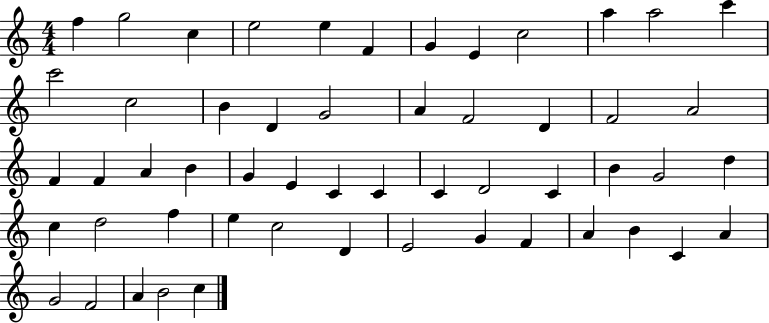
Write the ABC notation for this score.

X:1
T:
M:4/4
L:1/8
K:C
f2 g4 c2 | e4 e2 F2 | G2 E2 c4 | a2 a4 c'2 |
c'4 c4 | B2 D2 G4 | A2 F4 D2 | F4 A4 |
F2 F2 A2 B2 | G2 E2 C2 C2 | C2 D4 C2 | B2 G4 d2 |
c2 d4 f2 | e2 c4 D2 | E4 G2 F2 | A2 B2 C2 A2 |
G4 F4 | A2 B4 c2 |]